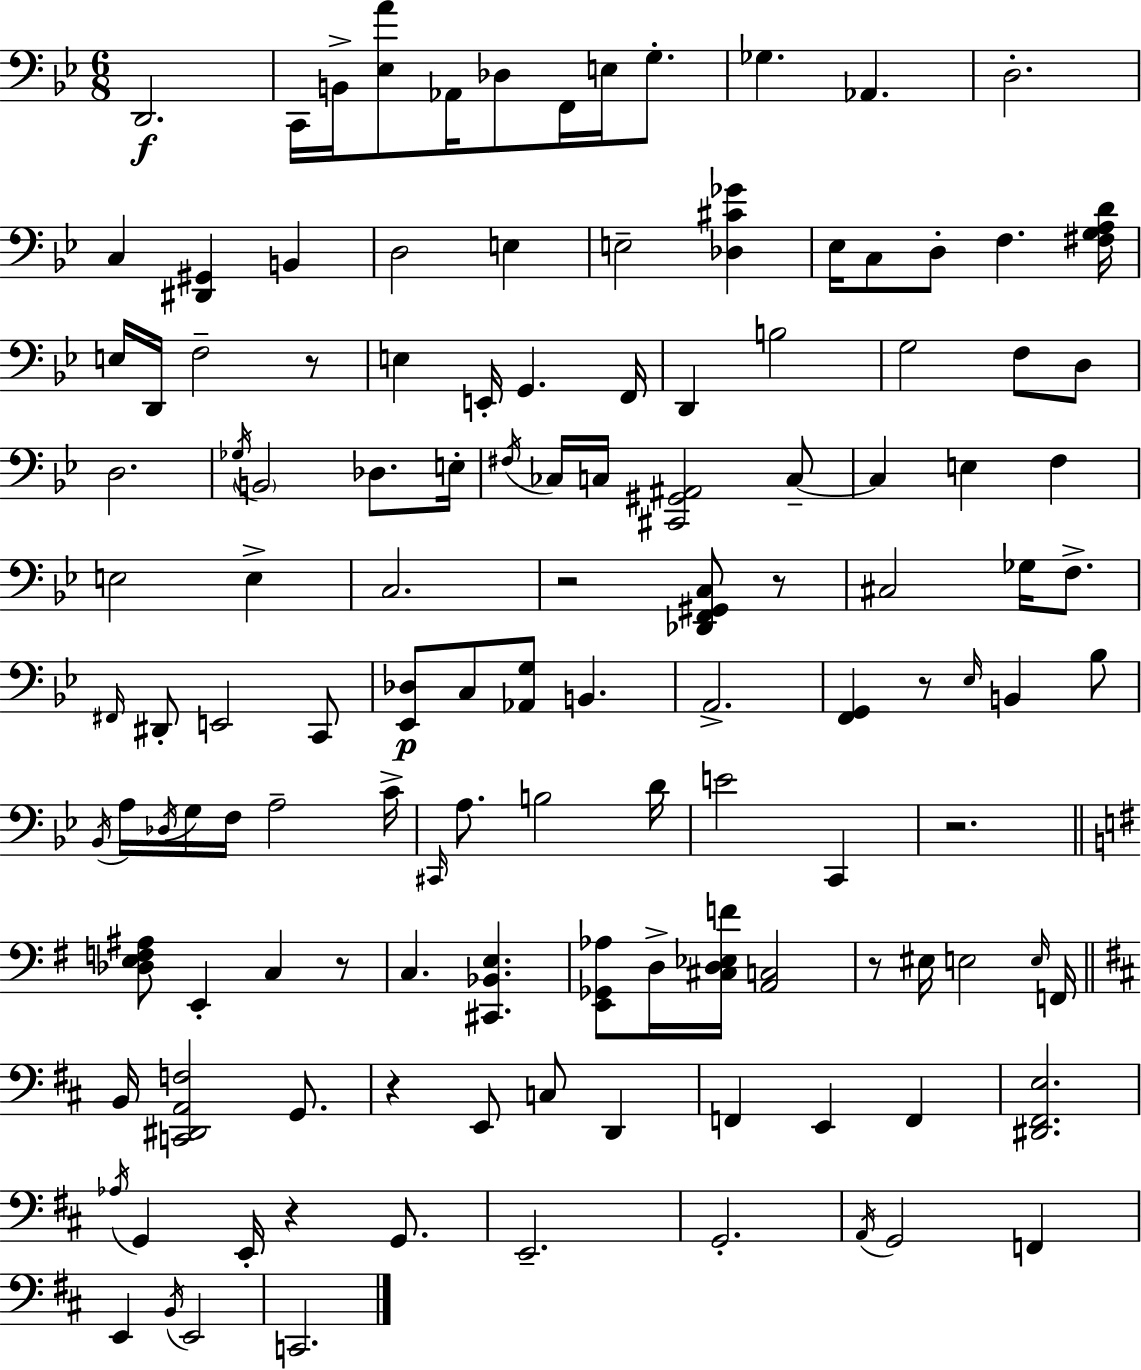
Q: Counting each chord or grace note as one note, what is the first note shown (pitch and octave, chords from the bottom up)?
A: D2